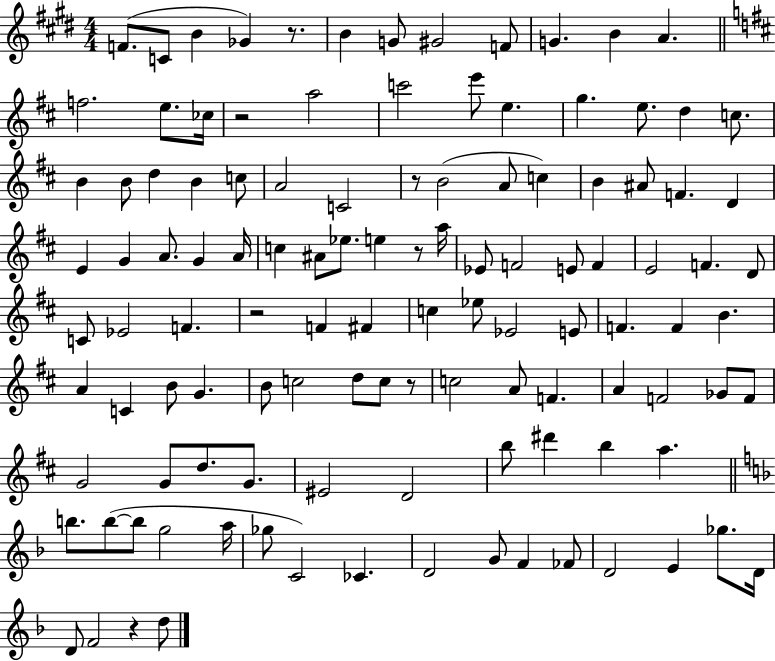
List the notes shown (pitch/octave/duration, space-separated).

F4/e. C4/e B4/q Gb4/q R/e. B4/q G4/e G#4/h F4/e G4/q. B4/q A4/q. F5/h. E5/e. Cb5/s R/h A5/h C6/h E6/e E5/q. G5/q. E5/e. D5/q C5/e. B4/q B4/e D5/q B4/q C5/e A4/h C4/h R/e B4/h A4/e C5/q B4/q A#4/e F4/q. D4/q E4/q G4/q A4/e. G4/q A4/s C5/q A#4/e Eb5/e. E5/q R/e A5/s Eb4/e F4/h E4/e F4/q E4/h F4/q. D4/e C4/e Eb4/h F4/q. R/h F4/q F#4/q C5/q Eb5/e Eb4/h E4/e F4/q. F4/q B4/q. A4/q C4/q B4/e G4/q. B4/e C5/h D5/e C5/e R/e C5/h A4/e F4/q. A4/q F4/h Gb4/e F4/e G4/h G4/e D5/e. G4/e. E#4/h D4/h B5/e D#6/q B5/q A5/q. B5/e. B5/e B5/e G5/h A5/s Gb5/e C4/h Cb4/q. D4/h G4/e F4/q Fb4/e D4/h E4/q Gb5/e. D4/s D4/e F4/h R/q D5/e